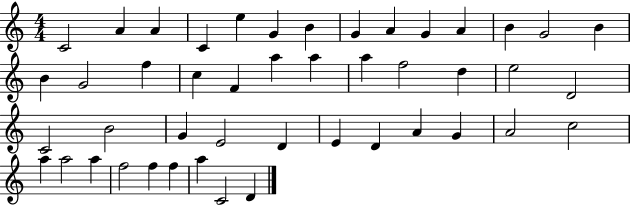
C4/h A4/q A4/q C4/q E5/q G4/q B4/q G4/q A4/q G4/q A4/q B4/q G4/h B4/q B4/q G4/h F5/q C5/q F4/q A5/q A5/q A5/q F5/h D5/q E5/h D4/h C4/h B4/h G4/q E4/h D4/q E4/q D4/q A4/q G4/q A4/h C5/h A5/q A5/h A5/q F5/h F5/q F5/q A5/q C4/h D4/q